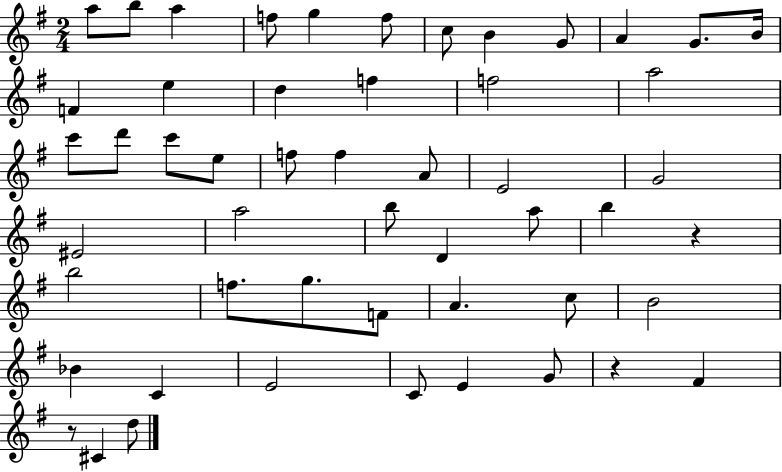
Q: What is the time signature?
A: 2/4